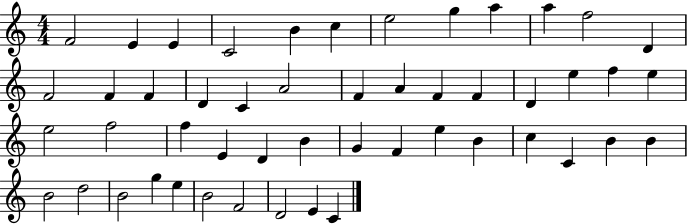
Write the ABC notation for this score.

X:1
T:
M:4/4
L:1/8
K:C
F4 E2 E2 | C4 B2 c2 | e4 g2 a2 | a2 f4 D2 |
F4 F2 F2 | D2 C2 A4 | F2 A2 F2 F2 | D2 e2 f2 e2 |
e4 f4 | f2 E2 D2 B2 | G2 F2 e2 B2 | c2 C2 B2 B2 |
B4 d4 | B4 g2 e2 | B4 F4 | D4 E2 C2 |]